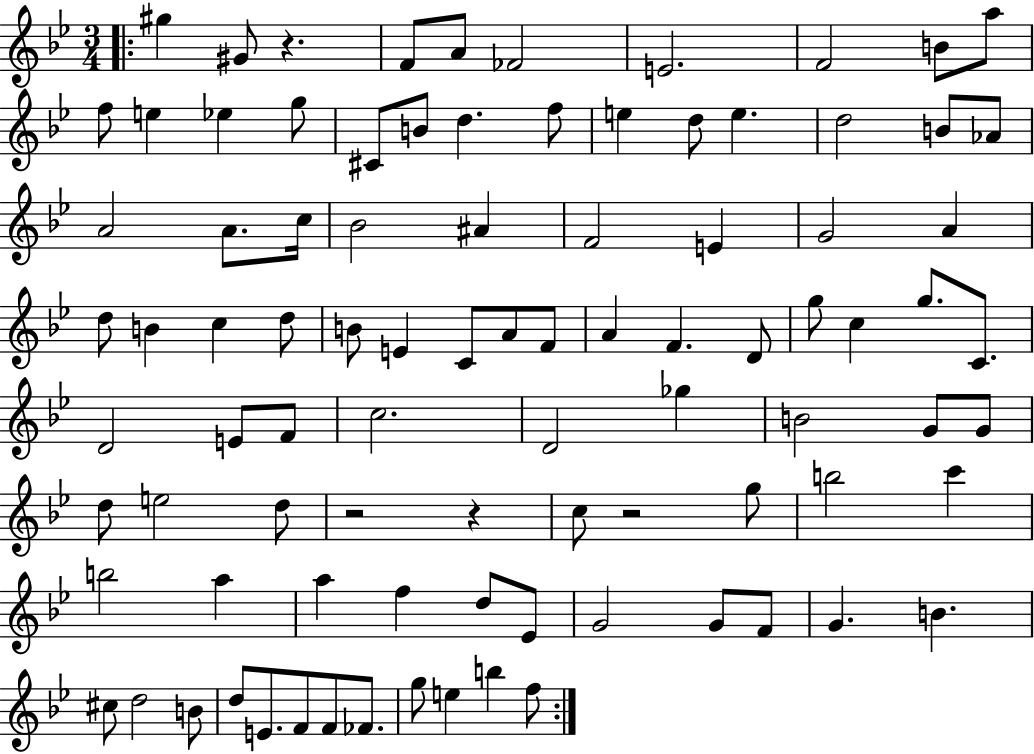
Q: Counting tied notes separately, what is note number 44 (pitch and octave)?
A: D4